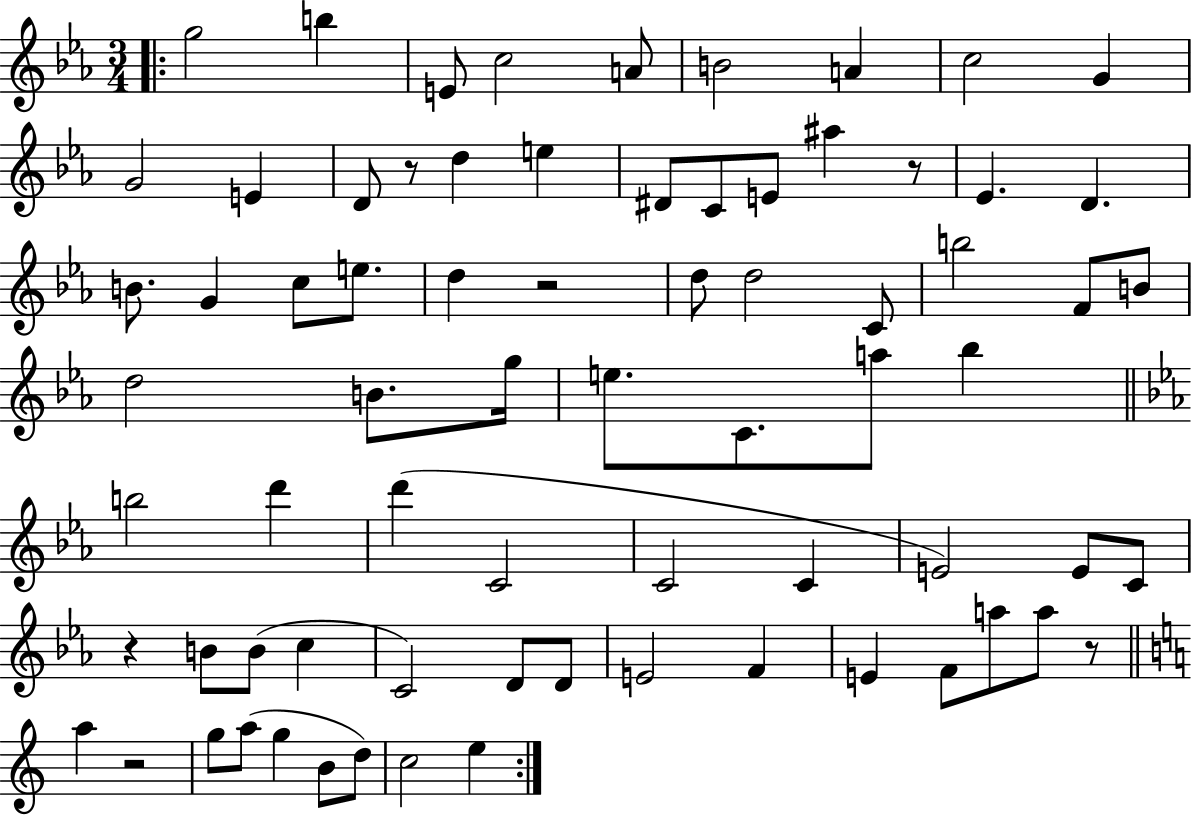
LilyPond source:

{
  \clef treble
  \numericTimeSignature
  \time 3/4
  \key ees \major
  \repeat volta 2 { \bar ".|:" g''2 b''4 | e'8 c''2 a'8 | b'2 a'4 | c''2 g'4 | \break g'2 e'4 | d'8 r8 d''4 e''4 | dis'8 c'8 e'8 ais''4 r8 | ees'4. d'4. | \break b'8. g'4 c''8 e''8. | d''4 r2 | d''8 d''2 c'8 | b''2 f'8 b'8 | \break d''2 b'8. g''16 | e''8. c'8. a''8 bes''4 | \bar "||" \break \key ees \major b''2 d'''4 | d'''4( c'2 | c'2 c'4 | e'2) e'8 c'8 | \break r4 b'8 b'8( c''4 | c'2) d'8 d'8 | e'2 f'4 | e'4 f'8 a''8 a''8 r8 | \break \bar "||" \break \key c \major a''4 r2 | g''8 a''8( g''4 b'8 d''8) | c''2 e''4 | }
}